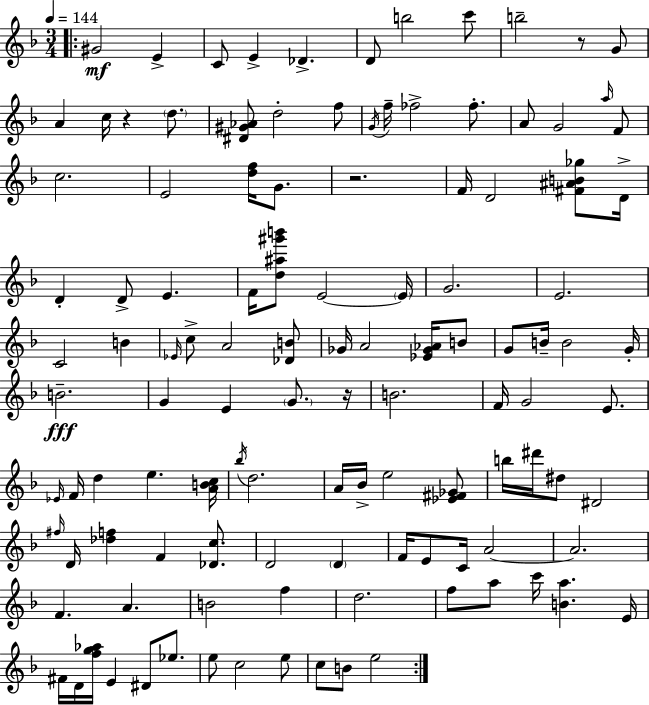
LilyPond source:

{
  \clef treble
  \numericTimeSignature
  \time 3/4
  \key f \major
  \tempo 4 = 144
  \repeat volta 2 { \bar ".|:" gis'2\mf e'4-> | c'8 e'4-> des'4.-> | d'8 b''2 c'''8 | b''2-- r8 g'8 | \break a'4 c''16 r4 \parenthesize d''8. | <dis' gis' aes'>8 d''2-. f''8 | \acciaccatura { g'16 } f''16-- fes''2-> fes''8.-. | a'8 g'2 \grace { a''16 } f'8 | \break c''2. | e'2 <d'' f''>16 g'8. | r2. | f'16 d'2 <fis' ais' b' ges''>8 d'16-> | \break d'4-. d'8-> e'4. | f'16 <d'' ais'' gis''' b'''>8 e'2~ \parenthesize e'16 | g'2. | e'2. | \break c'2 b'4 | \grace { ees'16 } c''8-> a'2 <des' b'>8 | ges'16 a'2 <ees' ges' aes'>16 b'8 | g'8 b'16-- b'2 g'16-. | \break b'2.--\fff | g'4 e'4 \parenthesize g'8. r16 | b'2. | f'16 g'2 e'8. | \break \grace { ees'16 } f'16 d''4 e''4. <a' b' c''>16 | \acciaccatura { bes''16 } d''2. | a'16 bes'16-> e''2 <ees' fis' ges'>8 | b''16 dis'''16 dis''8 dis'2 | \break \grace { fis''16 } d'16 <des'' f''>4 f'4 <des' c''>8. | d'2 \parenthesize d'4 | f'16 e'8 c'16 a'2~ | a'2. | \break f'4. a'4. | b'2 f''4 | d''2. | f''8 a''8 c'''16 <b' a''>4. e'16 | \break fis'16 d'16 <f'' g'' aes''>16 e'4 dis'8 ees''8. | e''8 c''2 e''8 | c''8 b'8 e''2 | }
}